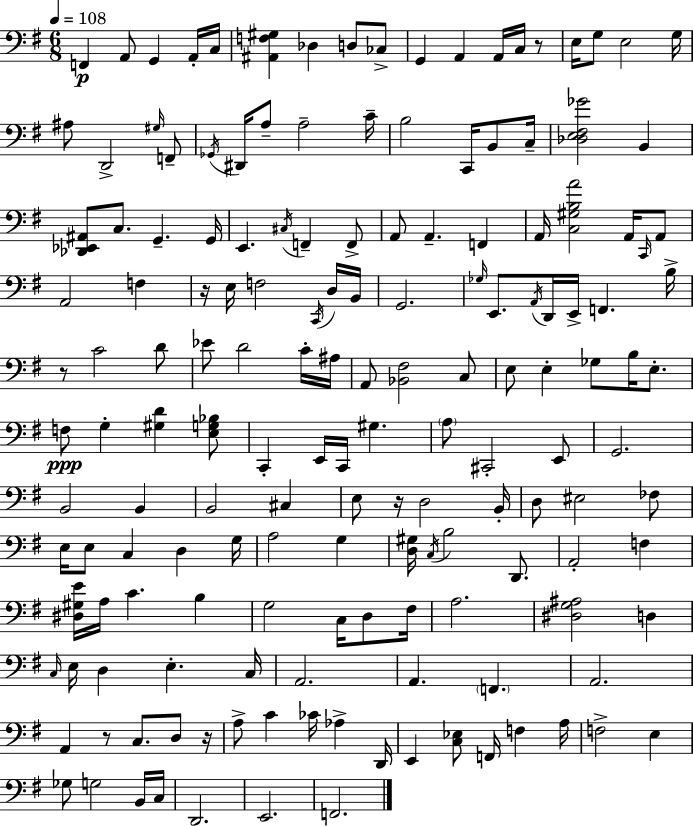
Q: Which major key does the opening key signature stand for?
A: G major